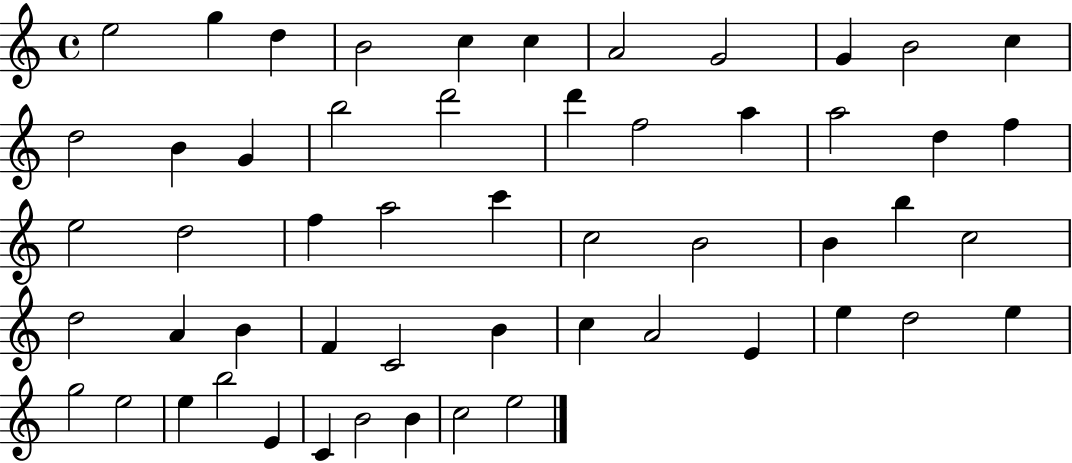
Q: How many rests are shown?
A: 0